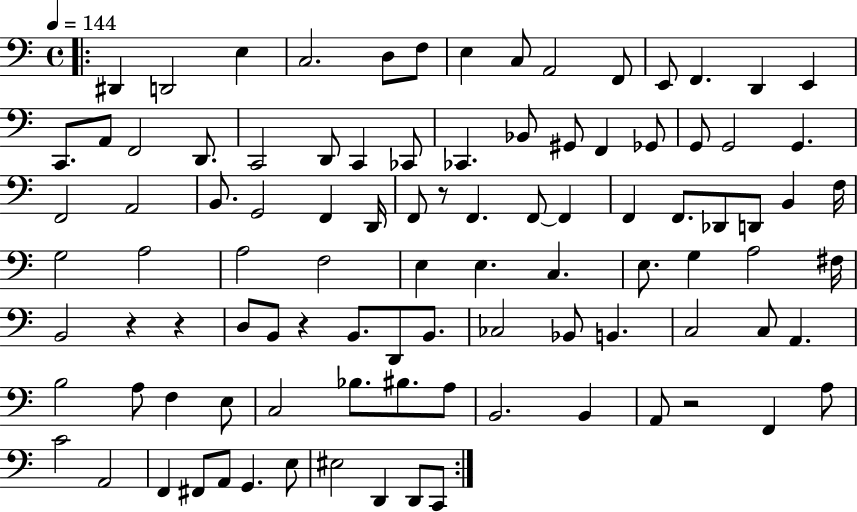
X:1
T:
M:C
L:1/8
Q:1/4=144
K:C clef=bass
|: ^D,,2 =D,,4 E,2 | C,6 D, F, | E,2 C, A,,4 F,, | E,, F,,3 D,,2 E,,2 |
C,,3/2 A,, F,,4 D,,3/2 | C,,4 D,, C,,2 _C,, | _C,,3 _B,, ^G,, F,,2 _G,, | G,, G,,4 G,,3 |
F,,4 A,,4 | B,,3/2 G,,4 F,,2 D,,/2 | F,, z F,,3 F,,- F,,2 | F,,2 F,,3/2 _D,, =D,, B,,2 F,/2 |
G,4 A,4 | A,4 F,4 | E,2 E,3 C,3 | E,3/2 G,2 A,4 ^F,/2 |
B,,4 z2 z2 | D, B,, z2 B,,3/2 D,, B,,3/2 | _C,4 _B,, =B,,3 | C,4 C, A,,3 |
B,4 A, F,2 E, | C,4 _B,3/2 ^B,3/2 A, | B,,6 B,,2 | A,, z4 F,,2 A, |
C4 A,,4 | F,,2 ^F,, A,, G,,3 E, | ^E,4 D,,2 D,, C,, :|